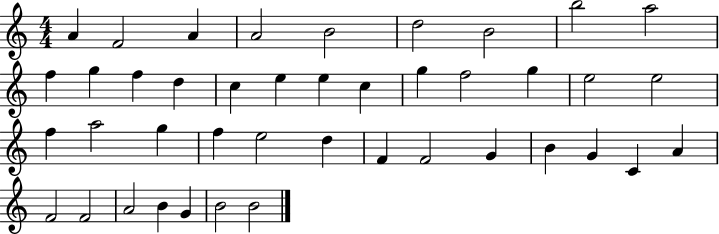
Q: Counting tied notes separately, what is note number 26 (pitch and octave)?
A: F5